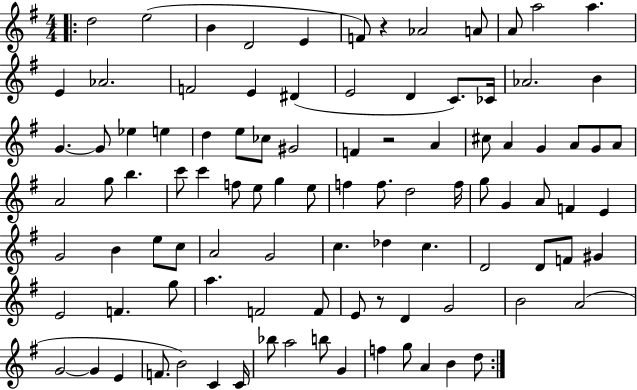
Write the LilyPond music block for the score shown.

{
  \clef treble
  \numericTimeSignature
  \time 4/4
  \key g \major
  \repeat volta 2 { \bar ".|:" d''2 e''2( | b'4 d'2 e'4 | f'8) r4 aes'2 a'8 | a'8 a''2 a''4. | \break e'4 aes'2. | f'2 e'4 dis'4( | e'2 d'4 c'8.) ces'16 | aes'2. b'4 | \break g'4.~ g'8 ees''4 e''4 | d''4 e''8 ces''8 gis'2 | f'4 r2 a'4 | cis''8 a'4 g'4 a'8 g'8 a'8 | \break a'2 g''8 b''4. | c'''8 c'''4 f''8 e''8 g''4 e''8 | f''4 f''8. d''2 f''16 | g''8 g'4 a'8 f'4 e'4 | \break g'2 b'4 e''8 c''8 | a'2 g'2 | c''4. des''4 c''4. | d'2 d'8 f'8 gis'4 | \break e'2 f'4. g''8 | a''4. f'2 f'8 | e'8 r8 d'4 g'2 | b'2 a'2( | \break g'2~ g'4 e'4 | f'8. b'2) c'4 c'16 | bes''8 a''2 b''8 g'4 | f''4 g''8 a'4 b'4 d''8 | \break }
}